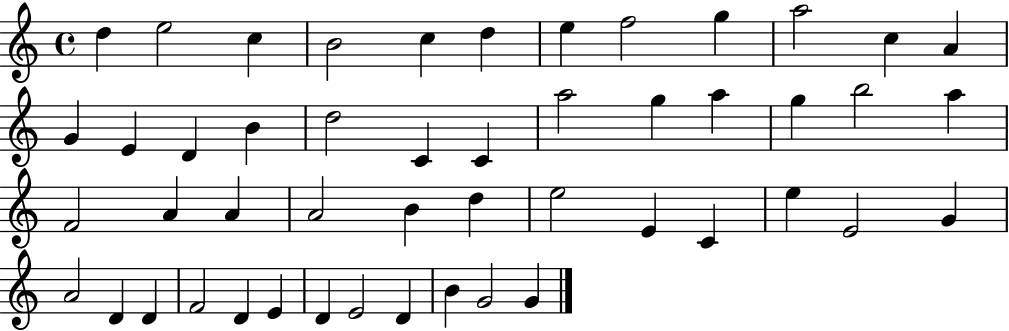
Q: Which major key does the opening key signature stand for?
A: C major